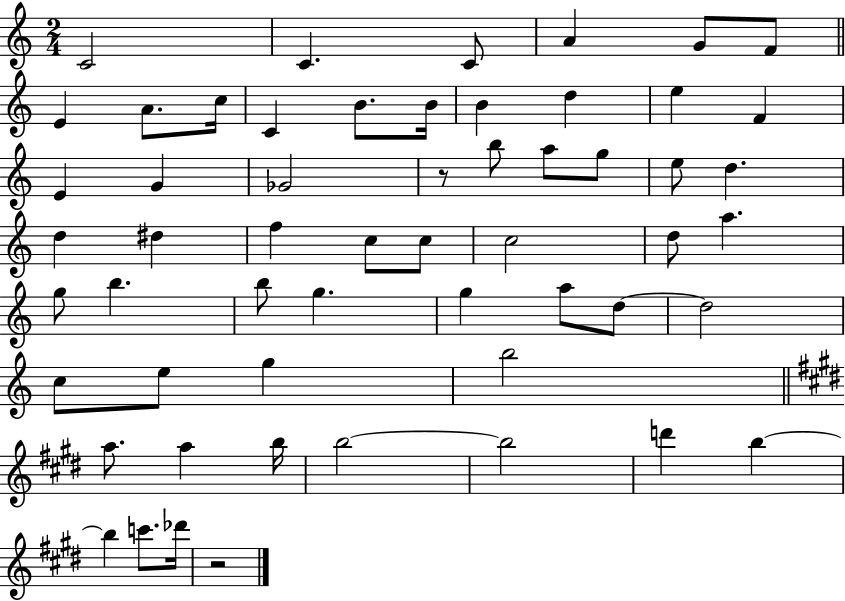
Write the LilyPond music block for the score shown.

{
  \clef treble
  \numericTimeSignature
  \time 2/4
  \key c \major
  c'2 | c'4. c'8 | a'4 g'8 f'8 | \bar "||" \break \key c \major e'4 a'8. c''16 | c'4 b'8. b'16 | b'4 d''4 | e''4 f'4 | \break e'4 g'4 | ges'2 | r8 b''8 a''8 g''8 | e''8 d''4. | \break d''4 dis''4 | f''4 c''8 c''8 | c''2 | d''8 a''4. | \break g''8 b''4. | b''8 g''4. | g''4 a''8 d''8~ | d''2 | \break c''8 e''8 g''4 | b''2 | \bar "||" \break \key e \major a''8. a''4 b''16 | b''2~ | b''2 | d'''4 b''4~ | \break b''4 c'''8. des'''16 | r2 | \bar "|."
}